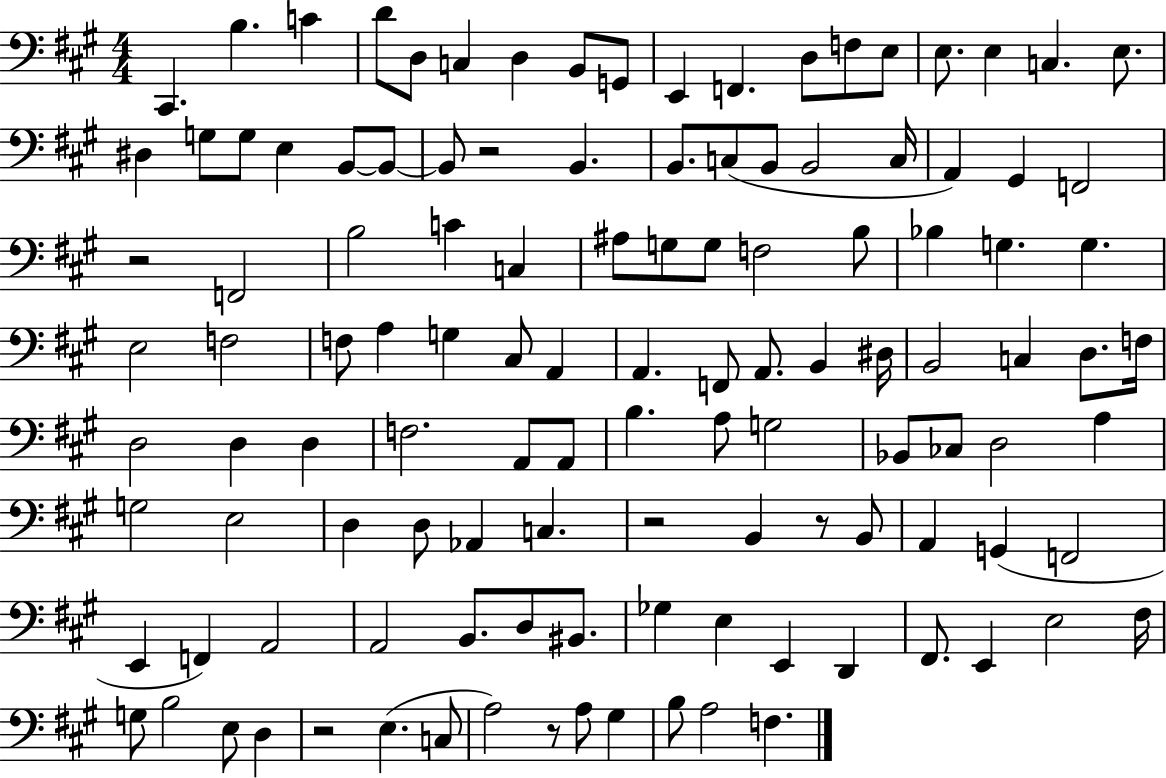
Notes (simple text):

C#2/q. B3/q. C4/q D4/e D3/e C3/q D3/q B2/e G2/e E2/q F2/q. D3/e F3/e E3/e E3/e. E3/q C3/q. E3/e. D#3/q G3/e G3/e E3/q B2/e B2/e B2/e R/h B2/q. B2/e. C3/e B2/e B2/h C3/s A2/q G#2/q F2/h R/h F2/h B3/h C4/q C3/q A#3/e G3/e G3/e F3/h B3/e Bb3/q G3/q. G3/q. E3/h F3/h F3/e A3/q G3/q C#3/e A2/q A2/q. F2/e A2/e. B2/q D#3/s B2/h C3/q D3/e. F3/s D3/h D3/q D3/q F3/h. A2/e A2/e B3/q. A3/e G3/h Bb2/e Cb3/e D3/h A3/q G3/h E3/h D3/q D3/e Ab2/q C3/q. R/h B2/q R/e B2/e A2/q G2/q F2/h E2/q F2/q A2/h A2/h B2/e. D3/e B#2/e. Gb3/q E3/q E2/q D2/q F#2/e. E2/q E3/h F#3/s G3/e B3/h E3/e D3/q R/h E3/q. C3/e A3/h R/e A3/e G#3/q B3/e A3/h F3/q.